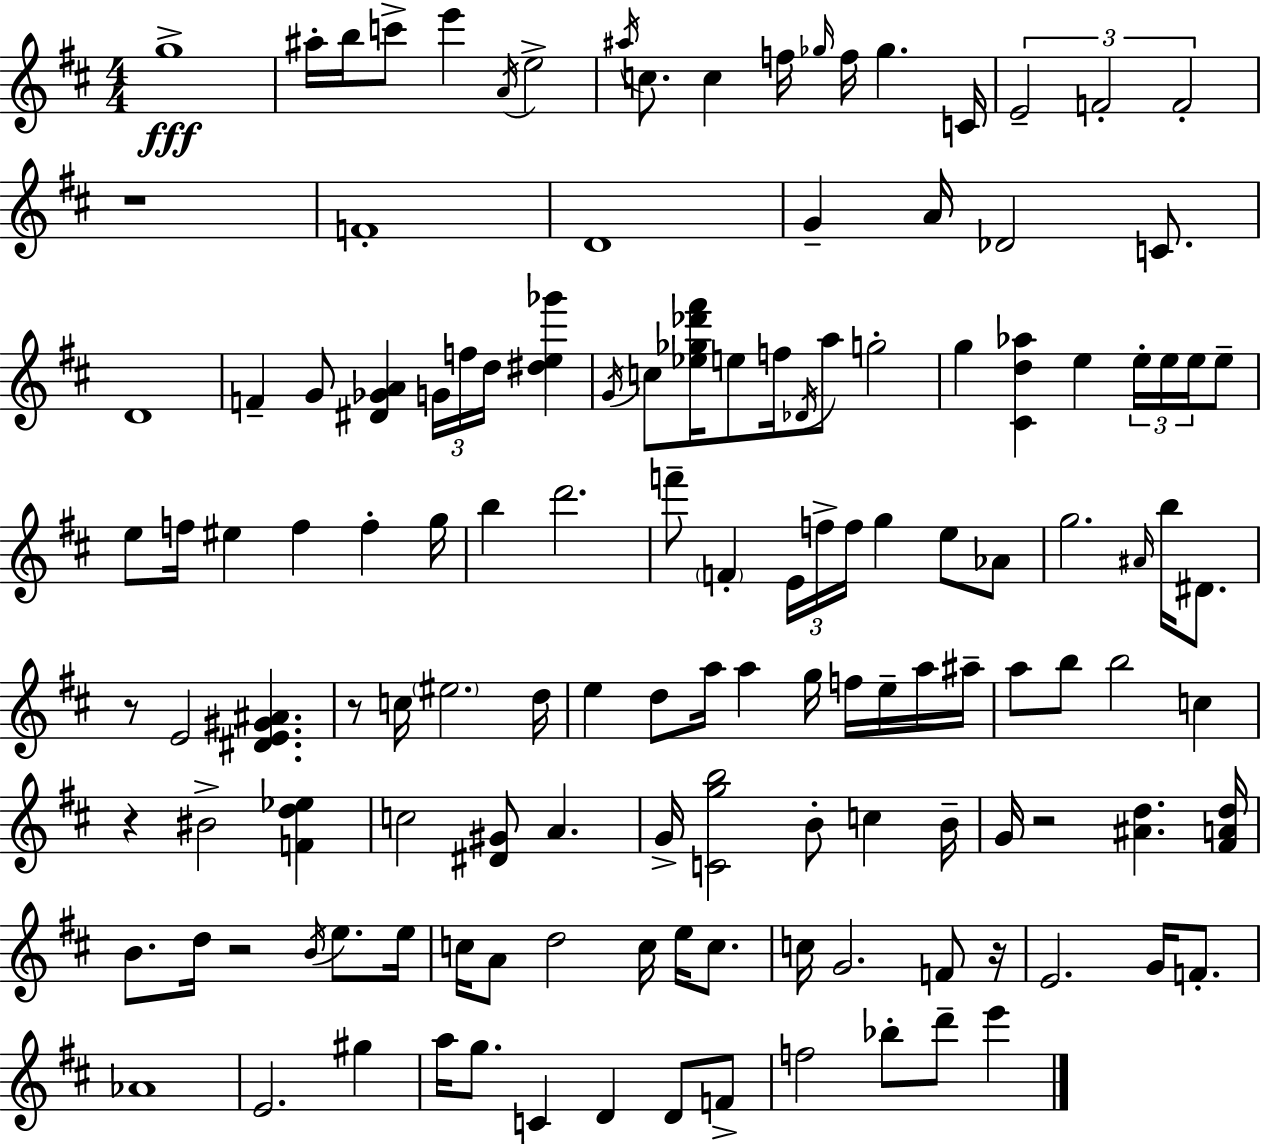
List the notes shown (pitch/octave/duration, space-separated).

G5/w A#5/s B5/s C6/e E6/q {A4/s} E5/h {A#5/s} C5/e. C5/q F5/s {Gb5/s} F5/s Gb5/q. C4/s 3(E4/h F4/h F4/h) R/w F4/w D4/w G4/q A4/s Db4/h C4/e. D4/w F4/q G4/e [D#4,Gb4,A4]/q 3(G4/s F5/s D5/s) [D#5,E5,Gb6]/q {G4/s} C5/e [Eb5,Gb5,Db6,F#6]/s E5/e F5/s {Db4/s} A5/e G5/h G5/q [C#4,D5,Ab5]/q E5/q 3(E5/s E5/s E5/s) E5/e E5/e F5/s E#5/q F5/q F5/q G5/s B5/q D6/h. F6/e F4/q 3(E4/s F5/s F5/s) G5/q E5/e Ab4/e G5/h. {A#4/s} B5/s D#4/e. R/e E4/h [D#4,E4,G#4,A#4]/q. R/e C5/s E#5/h. D5/s E5/q D5/e A5/s A5/q G5/s F5/s E5/s A5/s A#5/s A5/e B5/e B5/h C5/q R/q B#4/h [F4,D5,Eb5]/q C5/h [D#4,G#4]/e A4/q. G4/s [C4,G5,B5]/h B4/e C5/q B4/s G4/s R/h [A#4,D5]/q. [F#4,A4,D5]/s B4/e. D5/s R/h {B4/s} E5/e. E5/s C5/s A4/e D5/h C5/s E5/s C5/e. C5/s G4/h. F4/e R/s E4/h. G4/s F4/e. Ab4/w E4/h. G#5/q A5/s G5/e. C4/q D4/q D4/e F4/e F5/h Bb5/e D6/e E6/q